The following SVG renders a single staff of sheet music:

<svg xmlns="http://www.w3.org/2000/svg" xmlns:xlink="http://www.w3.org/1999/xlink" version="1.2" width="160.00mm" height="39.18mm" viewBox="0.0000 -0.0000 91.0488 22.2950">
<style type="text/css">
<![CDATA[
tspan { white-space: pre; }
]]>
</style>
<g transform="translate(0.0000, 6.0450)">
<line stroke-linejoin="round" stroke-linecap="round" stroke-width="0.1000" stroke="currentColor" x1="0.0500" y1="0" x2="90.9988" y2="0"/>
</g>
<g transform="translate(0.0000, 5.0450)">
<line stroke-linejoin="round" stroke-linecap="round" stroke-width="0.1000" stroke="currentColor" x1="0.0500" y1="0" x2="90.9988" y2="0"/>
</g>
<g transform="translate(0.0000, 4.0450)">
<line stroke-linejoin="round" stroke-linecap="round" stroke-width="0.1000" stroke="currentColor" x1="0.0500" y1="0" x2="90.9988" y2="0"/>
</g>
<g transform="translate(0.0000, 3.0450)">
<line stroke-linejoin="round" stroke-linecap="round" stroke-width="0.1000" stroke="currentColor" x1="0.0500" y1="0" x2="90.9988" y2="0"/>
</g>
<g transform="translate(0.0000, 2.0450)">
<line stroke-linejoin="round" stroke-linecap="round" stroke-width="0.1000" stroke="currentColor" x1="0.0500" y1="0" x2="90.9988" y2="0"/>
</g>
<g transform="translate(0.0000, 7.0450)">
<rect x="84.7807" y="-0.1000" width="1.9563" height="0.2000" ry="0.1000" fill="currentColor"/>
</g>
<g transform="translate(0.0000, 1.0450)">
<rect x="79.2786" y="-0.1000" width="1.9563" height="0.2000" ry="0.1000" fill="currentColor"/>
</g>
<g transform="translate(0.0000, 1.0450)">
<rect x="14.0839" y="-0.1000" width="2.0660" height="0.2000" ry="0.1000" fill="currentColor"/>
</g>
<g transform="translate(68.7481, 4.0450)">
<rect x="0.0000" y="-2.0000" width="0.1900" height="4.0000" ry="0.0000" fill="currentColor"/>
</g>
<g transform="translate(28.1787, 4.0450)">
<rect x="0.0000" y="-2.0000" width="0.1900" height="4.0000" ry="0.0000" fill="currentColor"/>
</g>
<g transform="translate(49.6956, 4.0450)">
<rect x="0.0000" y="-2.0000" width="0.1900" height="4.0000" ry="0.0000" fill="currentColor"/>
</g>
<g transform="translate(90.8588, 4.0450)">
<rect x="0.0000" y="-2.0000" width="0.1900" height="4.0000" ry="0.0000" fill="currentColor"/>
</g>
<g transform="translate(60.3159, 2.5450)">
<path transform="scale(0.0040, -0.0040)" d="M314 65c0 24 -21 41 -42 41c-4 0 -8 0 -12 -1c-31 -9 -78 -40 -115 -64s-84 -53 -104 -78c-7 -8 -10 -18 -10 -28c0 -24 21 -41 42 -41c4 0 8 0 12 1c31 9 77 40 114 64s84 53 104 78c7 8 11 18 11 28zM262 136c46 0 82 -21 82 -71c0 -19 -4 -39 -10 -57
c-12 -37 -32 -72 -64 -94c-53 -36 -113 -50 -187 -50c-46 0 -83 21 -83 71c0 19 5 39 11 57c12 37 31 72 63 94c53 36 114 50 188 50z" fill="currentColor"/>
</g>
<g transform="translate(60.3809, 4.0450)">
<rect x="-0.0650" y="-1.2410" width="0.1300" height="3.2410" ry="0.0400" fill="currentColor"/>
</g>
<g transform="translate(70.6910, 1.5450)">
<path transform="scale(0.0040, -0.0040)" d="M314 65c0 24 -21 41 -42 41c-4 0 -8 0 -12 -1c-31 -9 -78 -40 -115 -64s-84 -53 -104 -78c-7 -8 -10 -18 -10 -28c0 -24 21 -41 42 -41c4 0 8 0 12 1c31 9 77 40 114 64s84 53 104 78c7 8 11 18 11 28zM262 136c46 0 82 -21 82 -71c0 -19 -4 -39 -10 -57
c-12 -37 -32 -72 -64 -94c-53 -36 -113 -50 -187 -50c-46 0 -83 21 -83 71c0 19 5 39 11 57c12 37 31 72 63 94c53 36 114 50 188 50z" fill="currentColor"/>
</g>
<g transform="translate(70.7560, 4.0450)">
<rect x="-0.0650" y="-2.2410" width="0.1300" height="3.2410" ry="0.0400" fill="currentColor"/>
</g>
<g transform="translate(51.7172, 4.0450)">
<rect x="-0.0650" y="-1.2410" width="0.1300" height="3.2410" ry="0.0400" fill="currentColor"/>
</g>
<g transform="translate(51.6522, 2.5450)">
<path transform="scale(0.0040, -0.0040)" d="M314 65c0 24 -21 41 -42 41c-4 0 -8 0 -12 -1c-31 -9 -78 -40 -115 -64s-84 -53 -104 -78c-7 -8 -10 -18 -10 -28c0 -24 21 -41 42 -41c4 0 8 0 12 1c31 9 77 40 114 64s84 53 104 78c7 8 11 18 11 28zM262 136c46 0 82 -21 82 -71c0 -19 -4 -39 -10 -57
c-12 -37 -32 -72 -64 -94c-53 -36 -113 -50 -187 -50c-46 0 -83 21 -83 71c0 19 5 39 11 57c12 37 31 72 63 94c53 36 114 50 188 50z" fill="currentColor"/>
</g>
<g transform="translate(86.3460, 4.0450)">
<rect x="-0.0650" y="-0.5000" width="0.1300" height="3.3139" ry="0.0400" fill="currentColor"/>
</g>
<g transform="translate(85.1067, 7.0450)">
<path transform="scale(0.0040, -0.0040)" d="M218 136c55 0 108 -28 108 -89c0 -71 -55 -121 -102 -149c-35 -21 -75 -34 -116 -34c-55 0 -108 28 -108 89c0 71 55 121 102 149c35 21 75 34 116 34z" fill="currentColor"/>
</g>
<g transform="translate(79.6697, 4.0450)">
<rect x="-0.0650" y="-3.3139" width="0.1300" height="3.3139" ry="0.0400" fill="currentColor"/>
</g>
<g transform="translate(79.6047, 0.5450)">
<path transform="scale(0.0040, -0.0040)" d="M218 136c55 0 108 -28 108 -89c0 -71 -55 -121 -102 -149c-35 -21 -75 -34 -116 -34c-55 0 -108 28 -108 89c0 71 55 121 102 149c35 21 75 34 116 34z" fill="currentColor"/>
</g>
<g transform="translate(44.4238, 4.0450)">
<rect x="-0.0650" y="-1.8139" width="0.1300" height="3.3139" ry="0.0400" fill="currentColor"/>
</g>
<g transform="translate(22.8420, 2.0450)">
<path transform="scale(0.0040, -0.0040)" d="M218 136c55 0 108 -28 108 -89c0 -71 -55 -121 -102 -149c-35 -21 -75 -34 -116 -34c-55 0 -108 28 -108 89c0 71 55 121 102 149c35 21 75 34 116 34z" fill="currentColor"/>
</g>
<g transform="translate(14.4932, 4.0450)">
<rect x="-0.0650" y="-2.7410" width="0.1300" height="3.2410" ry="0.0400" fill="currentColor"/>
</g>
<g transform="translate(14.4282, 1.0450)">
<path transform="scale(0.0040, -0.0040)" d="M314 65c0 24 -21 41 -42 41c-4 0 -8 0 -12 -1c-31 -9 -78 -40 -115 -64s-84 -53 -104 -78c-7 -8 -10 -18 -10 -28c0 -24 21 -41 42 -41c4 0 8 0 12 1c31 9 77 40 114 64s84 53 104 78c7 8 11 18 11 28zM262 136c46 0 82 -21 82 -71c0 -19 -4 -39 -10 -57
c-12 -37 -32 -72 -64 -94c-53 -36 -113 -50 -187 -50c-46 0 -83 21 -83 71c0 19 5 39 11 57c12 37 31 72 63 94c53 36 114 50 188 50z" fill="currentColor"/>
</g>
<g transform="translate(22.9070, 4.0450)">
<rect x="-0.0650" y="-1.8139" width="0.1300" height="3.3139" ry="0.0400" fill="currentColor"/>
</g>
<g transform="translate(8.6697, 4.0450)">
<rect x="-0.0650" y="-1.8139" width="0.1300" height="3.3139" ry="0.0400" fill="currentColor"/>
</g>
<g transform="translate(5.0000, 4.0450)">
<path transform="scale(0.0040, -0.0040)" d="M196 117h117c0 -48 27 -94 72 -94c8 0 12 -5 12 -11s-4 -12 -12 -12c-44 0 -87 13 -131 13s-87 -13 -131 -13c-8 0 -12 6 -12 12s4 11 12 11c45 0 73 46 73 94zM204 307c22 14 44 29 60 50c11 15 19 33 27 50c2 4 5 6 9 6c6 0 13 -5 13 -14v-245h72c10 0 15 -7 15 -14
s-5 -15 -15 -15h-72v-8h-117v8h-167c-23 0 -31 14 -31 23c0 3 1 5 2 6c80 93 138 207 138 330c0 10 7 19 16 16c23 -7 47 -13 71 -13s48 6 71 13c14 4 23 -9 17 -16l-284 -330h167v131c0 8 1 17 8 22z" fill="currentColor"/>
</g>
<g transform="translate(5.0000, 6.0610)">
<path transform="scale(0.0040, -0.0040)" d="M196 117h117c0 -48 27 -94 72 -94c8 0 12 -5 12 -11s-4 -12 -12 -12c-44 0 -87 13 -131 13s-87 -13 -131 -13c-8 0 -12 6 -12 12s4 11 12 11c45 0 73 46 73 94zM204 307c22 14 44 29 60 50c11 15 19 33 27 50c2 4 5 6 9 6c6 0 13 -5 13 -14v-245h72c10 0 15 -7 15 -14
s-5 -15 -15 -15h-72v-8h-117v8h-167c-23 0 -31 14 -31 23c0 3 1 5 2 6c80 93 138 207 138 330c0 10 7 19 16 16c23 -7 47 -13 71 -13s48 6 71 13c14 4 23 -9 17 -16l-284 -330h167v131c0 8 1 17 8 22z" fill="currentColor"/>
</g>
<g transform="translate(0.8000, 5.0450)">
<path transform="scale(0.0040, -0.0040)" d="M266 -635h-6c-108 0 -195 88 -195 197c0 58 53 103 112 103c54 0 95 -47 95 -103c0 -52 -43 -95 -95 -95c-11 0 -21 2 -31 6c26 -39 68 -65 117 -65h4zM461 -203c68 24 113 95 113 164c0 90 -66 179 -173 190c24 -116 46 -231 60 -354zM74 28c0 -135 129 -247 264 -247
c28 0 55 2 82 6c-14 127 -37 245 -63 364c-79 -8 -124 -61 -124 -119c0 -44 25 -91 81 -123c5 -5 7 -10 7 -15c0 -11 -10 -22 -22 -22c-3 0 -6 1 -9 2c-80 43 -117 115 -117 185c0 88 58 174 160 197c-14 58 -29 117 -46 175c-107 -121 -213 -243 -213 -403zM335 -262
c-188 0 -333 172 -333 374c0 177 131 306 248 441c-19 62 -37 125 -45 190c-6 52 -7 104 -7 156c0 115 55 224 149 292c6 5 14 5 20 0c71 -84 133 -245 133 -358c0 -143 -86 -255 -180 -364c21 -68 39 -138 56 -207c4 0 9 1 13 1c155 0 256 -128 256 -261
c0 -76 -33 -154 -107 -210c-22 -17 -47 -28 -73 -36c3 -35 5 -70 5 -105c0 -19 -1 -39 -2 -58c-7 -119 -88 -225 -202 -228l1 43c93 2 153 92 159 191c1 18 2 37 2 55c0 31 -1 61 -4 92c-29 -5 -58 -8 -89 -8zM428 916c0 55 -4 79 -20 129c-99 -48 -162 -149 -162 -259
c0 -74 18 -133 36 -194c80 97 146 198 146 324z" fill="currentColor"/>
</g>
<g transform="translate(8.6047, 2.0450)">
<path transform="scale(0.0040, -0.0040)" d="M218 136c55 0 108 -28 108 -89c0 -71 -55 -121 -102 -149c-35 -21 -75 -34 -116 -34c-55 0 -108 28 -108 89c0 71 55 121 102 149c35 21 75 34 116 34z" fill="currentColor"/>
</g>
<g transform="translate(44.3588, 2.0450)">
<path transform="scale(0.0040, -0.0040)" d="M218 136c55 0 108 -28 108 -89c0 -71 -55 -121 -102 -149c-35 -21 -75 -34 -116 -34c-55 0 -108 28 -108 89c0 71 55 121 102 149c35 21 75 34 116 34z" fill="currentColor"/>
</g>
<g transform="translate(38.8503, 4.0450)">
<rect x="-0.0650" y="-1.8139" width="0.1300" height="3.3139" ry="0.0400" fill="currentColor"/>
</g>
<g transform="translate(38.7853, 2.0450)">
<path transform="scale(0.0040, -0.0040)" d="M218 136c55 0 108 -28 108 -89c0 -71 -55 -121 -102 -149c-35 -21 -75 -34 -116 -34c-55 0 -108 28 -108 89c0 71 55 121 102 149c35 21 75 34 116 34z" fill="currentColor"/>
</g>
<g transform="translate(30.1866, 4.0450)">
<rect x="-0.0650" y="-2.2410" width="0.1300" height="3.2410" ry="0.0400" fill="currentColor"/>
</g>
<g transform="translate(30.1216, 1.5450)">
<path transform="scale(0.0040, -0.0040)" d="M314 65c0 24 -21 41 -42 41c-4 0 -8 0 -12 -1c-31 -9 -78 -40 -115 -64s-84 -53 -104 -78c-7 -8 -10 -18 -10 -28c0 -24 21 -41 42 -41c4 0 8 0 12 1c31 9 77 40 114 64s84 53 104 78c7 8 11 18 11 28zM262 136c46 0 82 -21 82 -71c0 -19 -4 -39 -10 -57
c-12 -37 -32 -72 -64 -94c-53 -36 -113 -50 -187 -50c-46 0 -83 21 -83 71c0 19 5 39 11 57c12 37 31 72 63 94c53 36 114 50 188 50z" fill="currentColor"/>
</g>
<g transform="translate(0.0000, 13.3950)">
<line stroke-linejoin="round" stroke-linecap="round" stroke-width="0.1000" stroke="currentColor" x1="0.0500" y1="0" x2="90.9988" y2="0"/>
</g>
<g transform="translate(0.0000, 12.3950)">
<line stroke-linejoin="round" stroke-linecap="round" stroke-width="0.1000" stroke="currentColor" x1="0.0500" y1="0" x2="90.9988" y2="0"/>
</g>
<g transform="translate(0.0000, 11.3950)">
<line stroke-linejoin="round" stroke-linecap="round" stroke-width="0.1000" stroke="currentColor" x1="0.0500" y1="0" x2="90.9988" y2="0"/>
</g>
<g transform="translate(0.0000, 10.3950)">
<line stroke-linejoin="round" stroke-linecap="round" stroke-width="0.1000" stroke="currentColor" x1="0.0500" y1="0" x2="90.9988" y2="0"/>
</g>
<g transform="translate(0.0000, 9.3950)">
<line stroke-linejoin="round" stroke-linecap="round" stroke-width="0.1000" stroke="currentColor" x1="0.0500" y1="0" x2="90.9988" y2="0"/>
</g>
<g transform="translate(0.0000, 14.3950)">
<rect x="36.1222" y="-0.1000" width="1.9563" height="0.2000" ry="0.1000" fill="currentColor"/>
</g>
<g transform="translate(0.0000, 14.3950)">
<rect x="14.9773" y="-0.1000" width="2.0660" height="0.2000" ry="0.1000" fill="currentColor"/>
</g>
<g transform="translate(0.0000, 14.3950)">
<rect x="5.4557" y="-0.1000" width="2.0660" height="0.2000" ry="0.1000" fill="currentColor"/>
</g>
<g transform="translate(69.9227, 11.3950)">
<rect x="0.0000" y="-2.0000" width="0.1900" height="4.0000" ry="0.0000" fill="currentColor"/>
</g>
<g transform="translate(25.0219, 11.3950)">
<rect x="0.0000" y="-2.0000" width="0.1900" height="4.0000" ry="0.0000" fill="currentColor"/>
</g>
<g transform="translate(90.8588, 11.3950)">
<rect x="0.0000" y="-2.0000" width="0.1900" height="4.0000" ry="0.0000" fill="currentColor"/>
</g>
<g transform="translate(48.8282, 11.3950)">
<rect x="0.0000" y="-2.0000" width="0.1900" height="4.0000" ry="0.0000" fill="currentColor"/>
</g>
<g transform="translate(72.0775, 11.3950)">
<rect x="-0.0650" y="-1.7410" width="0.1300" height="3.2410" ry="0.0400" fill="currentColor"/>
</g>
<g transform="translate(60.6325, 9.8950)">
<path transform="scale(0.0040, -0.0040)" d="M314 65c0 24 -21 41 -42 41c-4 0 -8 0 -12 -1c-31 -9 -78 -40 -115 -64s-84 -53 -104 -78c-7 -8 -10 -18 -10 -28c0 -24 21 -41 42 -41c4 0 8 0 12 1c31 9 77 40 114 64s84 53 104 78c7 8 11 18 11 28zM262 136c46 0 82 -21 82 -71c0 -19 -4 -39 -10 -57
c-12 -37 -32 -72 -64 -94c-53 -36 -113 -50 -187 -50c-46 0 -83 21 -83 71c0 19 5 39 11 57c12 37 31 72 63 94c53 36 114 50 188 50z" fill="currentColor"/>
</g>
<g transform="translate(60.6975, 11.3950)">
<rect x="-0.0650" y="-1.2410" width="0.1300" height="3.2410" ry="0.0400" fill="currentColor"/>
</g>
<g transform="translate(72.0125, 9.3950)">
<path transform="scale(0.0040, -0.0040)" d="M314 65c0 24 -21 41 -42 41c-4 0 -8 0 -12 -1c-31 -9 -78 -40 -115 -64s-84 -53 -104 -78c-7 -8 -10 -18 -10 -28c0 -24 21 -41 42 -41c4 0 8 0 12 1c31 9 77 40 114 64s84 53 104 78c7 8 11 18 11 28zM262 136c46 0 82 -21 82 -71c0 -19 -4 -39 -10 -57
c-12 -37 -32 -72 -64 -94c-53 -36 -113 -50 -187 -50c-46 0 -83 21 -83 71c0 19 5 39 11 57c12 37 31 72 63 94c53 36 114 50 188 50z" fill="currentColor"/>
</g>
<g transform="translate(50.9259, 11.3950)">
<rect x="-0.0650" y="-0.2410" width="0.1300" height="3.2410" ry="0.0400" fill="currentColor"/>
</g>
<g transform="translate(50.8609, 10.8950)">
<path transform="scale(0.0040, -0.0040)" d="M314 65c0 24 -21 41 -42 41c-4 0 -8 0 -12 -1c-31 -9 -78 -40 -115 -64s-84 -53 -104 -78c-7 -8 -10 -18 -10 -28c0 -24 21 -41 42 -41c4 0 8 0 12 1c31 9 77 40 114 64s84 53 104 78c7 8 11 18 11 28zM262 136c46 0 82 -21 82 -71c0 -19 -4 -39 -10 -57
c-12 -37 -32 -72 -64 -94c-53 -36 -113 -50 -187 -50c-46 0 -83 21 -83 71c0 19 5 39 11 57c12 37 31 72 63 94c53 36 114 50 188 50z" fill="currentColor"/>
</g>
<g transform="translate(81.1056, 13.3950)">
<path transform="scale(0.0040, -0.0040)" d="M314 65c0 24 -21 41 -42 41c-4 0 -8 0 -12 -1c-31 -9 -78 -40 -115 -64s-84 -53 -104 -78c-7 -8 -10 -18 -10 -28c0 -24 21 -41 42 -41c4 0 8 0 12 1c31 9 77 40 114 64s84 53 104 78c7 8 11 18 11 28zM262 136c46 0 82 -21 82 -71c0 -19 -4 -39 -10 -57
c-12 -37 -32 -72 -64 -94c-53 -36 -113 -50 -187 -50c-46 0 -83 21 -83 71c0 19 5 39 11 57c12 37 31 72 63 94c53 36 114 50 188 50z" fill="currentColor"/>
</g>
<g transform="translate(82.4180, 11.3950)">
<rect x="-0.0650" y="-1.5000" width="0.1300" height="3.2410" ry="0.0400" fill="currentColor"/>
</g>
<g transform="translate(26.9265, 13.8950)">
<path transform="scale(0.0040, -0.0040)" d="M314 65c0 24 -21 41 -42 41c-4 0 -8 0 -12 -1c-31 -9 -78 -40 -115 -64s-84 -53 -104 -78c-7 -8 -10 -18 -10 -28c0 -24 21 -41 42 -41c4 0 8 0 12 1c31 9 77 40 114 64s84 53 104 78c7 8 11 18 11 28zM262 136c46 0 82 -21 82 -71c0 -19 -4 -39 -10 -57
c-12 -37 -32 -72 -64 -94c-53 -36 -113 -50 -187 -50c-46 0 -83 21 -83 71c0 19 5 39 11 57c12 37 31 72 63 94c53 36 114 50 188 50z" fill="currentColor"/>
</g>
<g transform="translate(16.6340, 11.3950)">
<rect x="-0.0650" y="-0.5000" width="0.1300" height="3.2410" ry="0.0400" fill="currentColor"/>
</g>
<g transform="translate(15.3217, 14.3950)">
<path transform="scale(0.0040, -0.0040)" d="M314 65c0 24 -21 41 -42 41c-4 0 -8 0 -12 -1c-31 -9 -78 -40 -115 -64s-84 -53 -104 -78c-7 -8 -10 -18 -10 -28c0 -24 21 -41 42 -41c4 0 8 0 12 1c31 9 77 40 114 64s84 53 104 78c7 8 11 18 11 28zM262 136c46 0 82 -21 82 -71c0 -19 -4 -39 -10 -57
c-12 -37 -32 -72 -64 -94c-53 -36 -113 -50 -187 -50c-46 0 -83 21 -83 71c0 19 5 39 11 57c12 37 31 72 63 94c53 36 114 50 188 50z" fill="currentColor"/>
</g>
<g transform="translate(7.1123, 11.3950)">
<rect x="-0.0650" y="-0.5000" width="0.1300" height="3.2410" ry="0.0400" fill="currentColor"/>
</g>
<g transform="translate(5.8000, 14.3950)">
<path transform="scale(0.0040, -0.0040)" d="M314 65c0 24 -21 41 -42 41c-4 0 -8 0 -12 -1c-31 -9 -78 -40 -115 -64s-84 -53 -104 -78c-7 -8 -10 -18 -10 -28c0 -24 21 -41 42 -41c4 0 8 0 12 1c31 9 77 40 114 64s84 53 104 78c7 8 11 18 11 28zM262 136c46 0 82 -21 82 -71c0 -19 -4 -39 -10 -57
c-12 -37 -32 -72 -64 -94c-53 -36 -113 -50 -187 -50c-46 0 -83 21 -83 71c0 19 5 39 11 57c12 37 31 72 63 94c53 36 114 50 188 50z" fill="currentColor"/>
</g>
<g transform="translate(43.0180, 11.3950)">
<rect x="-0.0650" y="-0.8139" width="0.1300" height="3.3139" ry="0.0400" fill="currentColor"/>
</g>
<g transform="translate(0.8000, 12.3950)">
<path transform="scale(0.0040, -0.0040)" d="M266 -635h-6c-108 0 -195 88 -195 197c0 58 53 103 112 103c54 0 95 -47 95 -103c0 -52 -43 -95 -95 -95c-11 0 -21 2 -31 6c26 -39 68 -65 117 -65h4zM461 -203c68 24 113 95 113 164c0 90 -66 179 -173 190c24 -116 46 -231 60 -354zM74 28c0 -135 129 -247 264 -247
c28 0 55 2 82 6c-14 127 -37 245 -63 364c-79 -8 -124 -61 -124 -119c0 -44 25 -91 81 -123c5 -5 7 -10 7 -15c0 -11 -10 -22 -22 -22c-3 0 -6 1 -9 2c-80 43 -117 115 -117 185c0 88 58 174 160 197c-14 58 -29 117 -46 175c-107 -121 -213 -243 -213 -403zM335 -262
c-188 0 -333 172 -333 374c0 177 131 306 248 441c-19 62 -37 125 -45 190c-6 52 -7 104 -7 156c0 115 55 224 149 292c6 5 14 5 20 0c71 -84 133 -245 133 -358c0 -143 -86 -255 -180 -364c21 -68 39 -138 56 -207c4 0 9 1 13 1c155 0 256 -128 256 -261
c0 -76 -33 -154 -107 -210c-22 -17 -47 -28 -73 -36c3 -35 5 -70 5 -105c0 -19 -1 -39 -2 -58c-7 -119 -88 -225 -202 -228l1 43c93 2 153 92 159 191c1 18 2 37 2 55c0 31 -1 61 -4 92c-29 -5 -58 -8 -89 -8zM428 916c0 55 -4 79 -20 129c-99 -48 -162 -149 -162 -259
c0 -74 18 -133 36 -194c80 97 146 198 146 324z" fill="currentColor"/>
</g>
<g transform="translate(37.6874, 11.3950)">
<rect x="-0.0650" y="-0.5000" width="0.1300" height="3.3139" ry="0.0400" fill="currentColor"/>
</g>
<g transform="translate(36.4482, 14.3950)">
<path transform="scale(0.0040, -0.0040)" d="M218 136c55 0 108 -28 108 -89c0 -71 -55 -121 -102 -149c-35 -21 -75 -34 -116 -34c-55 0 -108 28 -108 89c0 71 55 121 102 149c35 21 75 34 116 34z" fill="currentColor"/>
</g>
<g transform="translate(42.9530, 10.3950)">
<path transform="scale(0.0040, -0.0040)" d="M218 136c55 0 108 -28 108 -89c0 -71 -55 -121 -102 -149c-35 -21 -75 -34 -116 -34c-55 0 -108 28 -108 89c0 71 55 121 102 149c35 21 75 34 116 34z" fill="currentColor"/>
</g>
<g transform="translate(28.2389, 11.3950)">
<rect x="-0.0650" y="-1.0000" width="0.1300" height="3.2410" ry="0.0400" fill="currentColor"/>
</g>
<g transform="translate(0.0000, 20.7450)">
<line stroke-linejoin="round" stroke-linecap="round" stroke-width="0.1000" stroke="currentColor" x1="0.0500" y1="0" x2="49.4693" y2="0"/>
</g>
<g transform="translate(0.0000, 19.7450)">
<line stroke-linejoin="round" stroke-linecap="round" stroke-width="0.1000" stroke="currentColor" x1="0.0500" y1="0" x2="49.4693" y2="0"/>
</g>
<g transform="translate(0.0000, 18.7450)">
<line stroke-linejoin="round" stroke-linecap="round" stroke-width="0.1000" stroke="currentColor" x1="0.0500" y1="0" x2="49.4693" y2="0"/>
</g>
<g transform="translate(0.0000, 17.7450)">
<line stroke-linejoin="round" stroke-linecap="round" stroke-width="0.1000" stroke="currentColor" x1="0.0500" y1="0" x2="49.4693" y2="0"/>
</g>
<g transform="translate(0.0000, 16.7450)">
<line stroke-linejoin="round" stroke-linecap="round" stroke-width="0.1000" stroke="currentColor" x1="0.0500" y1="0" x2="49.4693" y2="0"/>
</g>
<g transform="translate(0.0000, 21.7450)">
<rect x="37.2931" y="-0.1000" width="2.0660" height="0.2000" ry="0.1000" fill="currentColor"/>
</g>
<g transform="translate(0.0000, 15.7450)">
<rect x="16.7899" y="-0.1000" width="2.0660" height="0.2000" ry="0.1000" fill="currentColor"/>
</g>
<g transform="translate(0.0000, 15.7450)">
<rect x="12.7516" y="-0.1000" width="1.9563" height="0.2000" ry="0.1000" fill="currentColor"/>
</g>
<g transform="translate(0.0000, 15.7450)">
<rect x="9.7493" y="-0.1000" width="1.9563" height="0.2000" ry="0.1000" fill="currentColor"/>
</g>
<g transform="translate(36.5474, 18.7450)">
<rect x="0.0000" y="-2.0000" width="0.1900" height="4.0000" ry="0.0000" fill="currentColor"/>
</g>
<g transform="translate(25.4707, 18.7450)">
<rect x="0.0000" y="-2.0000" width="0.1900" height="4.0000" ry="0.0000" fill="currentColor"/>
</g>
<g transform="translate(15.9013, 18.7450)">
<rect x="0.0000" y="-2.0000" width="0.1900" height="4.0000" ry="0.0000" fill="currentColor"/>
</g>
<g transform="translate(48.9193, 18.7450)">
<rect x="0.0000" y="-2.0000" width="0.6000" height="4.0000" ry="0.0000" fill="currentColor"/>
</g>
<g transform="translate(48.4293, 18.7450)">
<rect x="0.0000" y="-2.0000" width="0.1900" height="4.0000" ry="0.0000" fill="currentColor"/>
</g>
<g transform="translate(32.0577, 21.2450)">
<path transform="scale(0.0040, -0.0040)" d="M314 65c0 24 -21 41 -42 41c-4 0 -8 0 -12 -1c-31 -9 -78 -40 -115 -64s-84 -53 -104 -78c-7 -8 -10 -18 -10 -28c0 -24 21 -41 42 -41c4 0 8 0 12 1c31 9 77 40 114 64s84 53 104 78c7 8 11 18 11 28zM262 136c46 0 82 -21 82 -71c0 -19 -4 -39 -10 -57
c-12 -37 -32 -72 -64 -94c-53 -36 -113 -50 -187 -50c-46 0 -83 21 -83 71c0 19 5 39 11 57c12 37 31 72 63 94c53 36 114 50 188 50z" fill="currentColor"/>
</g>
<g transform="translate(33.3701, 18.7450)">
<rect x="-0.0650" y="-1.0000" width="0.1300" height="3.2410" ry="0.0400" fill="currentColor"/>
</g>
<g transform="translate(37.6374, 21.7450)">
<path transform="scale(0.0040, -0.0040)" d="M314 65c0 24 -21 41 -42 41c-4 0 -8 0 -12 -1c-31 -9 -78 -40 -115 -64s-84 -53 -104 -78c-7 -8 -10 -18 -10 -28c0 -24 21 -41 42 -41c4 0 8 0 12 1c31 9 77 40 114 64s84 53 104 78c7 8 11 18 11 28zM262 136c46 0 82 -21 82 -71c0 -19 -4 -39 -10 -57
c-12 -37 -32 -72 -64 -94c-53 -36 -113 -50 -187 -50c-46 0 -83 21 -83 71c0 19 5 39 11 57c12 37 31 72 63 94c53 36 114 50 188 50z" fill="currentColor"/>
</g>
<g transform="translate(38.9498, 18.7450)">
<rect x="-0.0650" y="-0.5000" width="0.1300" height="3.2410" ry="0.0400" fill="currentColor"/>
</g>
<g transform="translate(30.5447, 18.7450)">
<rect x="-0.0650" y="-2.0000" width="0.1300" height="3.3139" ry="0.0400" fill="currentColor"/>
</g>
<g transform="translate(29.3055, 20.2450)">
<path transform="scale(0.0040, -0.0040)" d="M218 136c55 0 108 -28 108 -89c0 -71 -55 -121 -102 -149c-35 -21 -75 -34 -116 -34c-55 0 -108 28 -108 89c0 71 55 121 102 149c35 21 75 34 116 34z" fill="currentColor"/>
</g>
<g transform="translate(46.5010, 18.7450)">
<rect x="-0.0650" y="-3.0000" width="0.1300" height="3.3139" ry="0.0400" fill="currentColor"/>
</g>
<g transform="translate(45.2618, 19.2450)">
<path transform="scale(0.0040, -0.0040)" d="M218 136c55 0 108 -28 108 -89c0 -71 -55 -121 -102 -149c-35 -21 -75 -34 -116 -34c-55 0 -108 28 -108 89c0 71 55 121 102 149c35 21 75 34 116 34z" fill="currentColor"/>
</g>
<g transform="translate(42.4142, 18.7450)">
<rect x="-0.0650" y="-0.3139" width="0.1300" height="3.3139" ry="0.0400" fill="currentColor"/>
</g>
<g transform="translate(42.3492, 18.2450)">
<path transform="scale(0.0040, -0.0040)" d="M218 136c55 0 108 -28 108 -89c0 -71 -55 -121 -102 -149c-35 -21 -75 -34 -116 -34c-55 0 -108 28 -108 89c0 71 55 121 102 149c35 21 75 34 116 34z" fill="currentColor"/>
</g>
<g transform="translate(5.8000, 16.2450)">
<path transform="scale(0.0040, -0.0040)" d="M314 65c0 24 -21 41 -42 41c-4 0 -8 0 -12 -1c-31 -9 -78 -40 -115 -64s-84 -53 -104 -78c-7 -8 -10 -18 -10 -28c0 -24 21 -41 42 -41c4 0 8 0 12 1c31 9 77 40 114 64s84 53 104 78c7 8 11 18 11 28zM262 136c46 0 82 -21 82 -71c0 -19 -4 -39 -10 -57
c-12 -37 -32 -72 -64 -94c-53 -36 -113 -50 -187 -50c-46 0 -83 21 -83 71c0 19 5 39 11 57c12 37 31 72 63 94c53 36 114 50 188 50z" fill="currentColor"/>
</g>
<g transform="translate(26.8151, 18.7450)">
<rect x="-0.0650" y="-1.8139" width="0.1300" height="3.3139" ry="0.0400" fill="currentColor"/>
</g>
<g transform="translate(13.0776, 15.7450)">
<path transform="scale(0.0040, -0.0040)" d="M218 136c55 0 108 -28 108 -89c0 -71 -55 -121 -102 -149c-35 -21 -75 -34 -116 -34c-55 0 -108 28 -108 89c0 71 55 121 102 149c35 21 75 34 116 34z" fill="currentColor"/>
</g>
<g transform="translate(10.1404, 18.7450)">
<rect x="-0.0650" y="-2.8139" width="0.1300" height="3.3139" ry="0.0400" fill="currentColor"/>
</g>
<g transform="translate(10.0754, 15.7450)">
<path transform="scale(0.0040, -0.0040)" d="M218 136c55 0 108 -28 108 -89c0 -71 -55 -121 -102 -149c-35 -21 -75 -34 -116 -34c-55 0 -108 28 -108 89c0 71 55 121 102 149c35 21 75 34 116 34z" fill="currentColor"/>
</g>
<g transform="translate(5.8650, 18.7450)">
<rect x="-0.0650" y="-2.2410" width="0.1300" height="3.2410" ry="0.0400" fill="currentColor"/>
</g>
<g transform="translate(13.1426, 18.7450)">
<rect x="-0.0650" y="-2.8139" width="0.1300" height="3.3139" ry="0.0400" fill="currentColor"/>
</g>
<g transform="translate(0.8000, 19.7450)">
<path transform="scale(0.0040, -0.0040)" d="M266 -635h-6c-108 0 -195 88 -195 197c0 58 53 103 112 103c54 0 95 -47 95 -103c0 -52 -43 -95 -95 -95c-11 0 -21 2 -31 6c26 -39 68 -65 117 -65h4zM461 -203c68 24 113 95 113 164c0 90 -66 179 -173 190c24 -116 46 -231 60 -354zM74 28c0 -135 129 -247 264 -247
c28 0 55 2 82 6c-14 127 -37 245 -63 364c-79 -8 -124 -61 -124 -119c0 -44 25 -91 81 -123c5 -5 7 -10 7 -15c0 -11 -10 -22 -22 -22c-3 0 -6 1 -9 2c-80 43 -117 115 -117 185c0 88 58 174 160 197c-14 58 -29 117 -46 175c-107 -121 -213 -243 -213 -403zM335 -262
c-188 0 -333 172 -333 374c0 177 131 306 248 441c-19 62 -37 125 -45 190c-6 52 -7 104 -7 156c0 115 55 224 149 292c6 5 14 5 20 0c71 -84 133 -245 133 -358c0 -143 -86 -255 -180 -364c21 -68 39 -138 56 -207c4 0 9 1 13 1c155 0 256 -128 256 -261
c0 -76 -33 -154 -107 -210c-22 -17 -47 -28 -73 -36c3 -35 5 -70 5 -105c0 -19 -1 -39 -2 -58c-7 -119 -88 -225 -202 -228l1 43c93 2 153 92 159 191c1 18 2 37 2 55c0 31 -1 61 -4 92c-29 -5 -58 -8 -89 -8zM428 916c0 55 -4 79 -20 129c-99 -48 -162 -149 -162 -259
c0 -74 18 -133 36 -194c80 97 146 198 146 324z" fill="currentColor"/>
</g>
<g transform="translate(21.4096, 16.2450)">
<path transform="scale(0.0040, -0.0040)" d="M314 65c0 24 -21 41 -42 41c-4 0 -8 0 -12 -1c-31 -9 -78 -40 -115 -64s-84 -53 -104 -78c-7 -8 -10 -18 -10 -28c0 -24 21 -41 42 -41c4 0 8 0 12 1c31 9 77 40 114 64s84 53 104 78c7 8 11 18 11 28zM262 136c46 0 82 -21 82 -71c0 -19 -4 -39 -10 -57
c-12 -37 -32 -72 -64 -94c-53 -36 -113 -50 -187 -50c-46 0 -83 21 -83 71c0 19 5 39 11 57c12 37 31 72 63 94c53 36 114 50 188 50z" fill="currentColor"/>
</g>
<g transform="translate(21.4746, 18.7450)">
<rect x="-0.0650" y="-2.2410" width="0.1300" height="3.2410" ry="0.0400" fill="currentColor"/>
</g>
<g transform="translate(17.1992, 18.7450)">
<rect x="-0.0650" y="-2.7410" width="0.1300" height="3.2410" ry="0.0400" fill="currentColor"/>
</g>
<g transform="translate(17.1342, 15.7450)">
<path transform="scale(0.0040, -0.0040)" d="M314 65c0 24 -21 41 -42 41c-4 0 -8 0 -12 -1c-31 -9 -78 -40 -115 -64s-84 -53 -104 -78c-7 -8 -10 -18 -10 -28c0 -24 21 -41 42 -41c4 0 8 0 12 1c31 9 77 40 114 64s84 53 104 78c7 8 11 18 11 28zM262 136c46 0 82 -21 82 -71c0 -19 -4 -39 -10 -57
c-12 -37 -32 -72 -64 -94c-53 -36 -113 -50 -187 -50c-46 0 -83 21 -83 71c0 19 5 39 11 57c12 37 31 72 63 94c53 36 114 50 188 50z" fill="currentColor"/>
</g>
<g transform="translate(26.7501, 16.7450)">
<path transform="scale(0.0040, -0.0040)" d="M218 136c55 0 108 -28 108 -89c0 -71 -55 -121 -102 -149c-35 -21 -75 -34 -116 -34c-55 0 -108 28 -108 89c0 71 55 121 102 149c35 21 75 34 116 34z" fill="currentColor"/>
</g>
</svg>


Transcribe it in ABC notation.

X:1
T:
M:4/4
L:1/8
K:C
f2 a4 f2 | g4 f2 f2 | e4 e4 | g4 b2 C2 |
C4 C4 | D4 C2 d2 | c4 e4 | f4 E4 |
g4 a2 a2 | a4 g4 | f2 F2 D4 | C4 c2 A2 |]